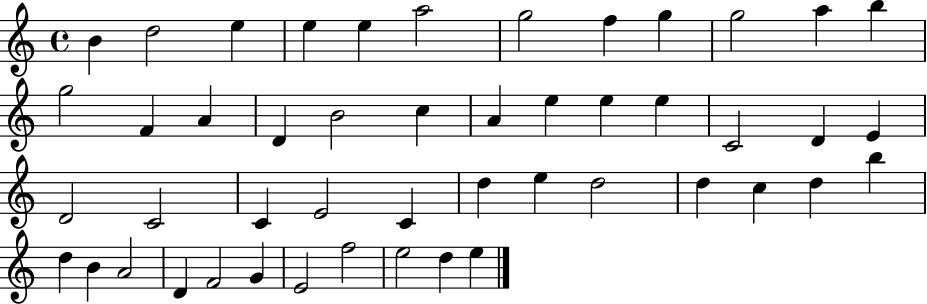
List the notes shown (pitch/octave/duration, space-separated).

B4/q D5/h E5/q E5/q E5/q A5/h G5/h F5/q G5/q G5/h A5/q B5/q G5/h F4/q A4/q D4/q B4/h C5/q A4/q E5/q E5/q E5/q C4/h D4/q E4/q D4/h C4/h C4/q E4/h C4/q D5/q E5/q D5/h D5/q C5/q D5/q B5/q D5/q B4/q A4/h D4/q F4/h G4/q E4/h F5/h E5/h D5/q E5/q